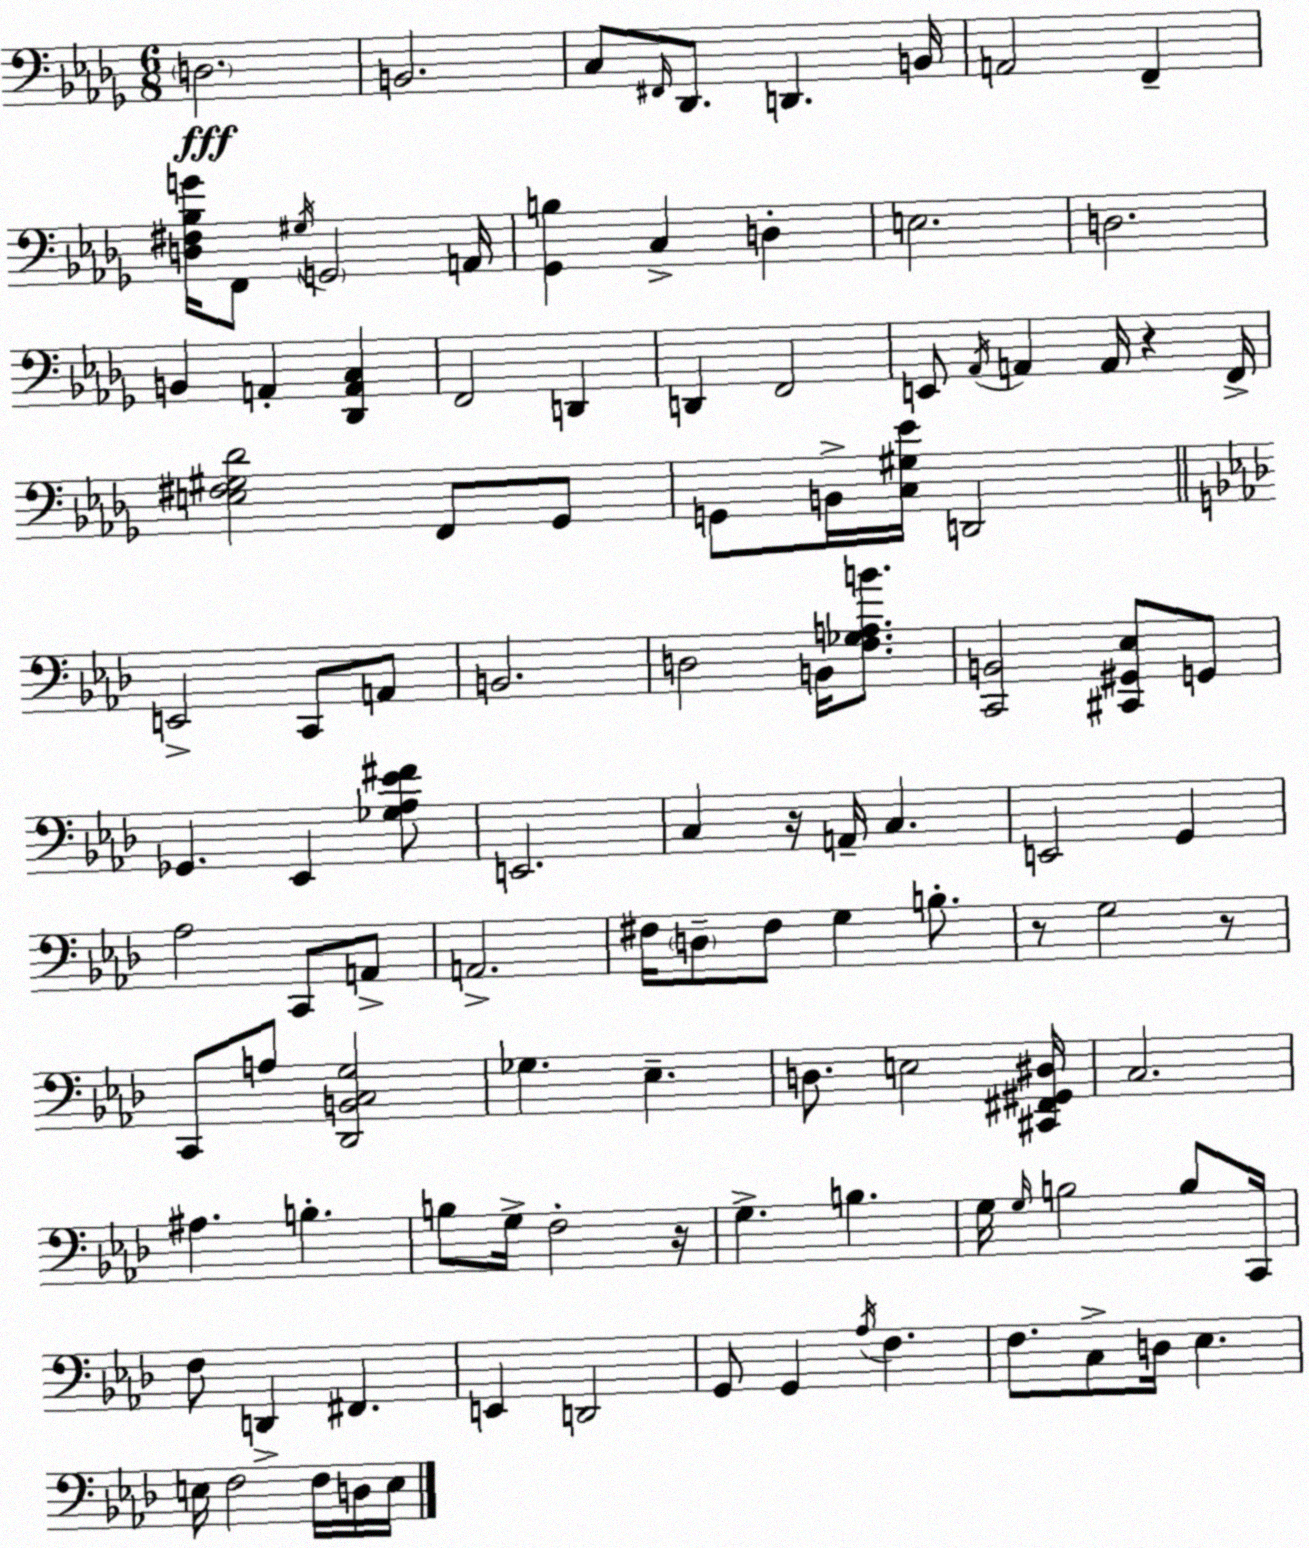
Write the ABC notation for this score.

X:1
T:
M:6/8
L:1/8
K:Bbm clef=bass
!fff!=D,6 | =B,,6 | C, {^F,,/2} D,,3/2 =D,,3 =B,,/2 | =A,,4 !tenuto!F,,2 |
[=D,^F,B,=G]/2 =F,, {/^G,/2} =G,,4 =A,,/2 | [G,,=B,]2 !accent!C,2 .=D,2 | =E,6 | =D,6 |
=B,,2 .=A,,2 [D,,=A,,C,]2 | F,,4 =D,,2 | =D,,2 F,,4 | =E,, {/A,,/2} =A,,2 =A,,/2 z2 !accent!F,,/2 |
[=E,^F,^G,D]4 =F,, _G,, | =G,, !accent!=B,,/2 [C,^G,E]/2 =D,,4 ||
K:Fm clef=bass
!accent!=E,,4 C,, =A,, | =B,,6 | =D,4 =B,,/2 [F,_G,=A,=B]3/2 | [C,,=B,,]4 [^C,,^G,,E,] =G,, |
_G,,3 E,,2 [_G,A,E^F] | =E,,6 | C,2 z/2 !tenuto!=A,,/2 C,3 | =E,,4 G,,2 |
A,4 C,, !accent!=A,, | !accent!=A,,6 | ^F,/2 !tenuto!=D, ^F, G,2 .=B,3/2 | z G,4 z |
C,, =A, [D,,=B,,C,G,]4 | _G,3 !tenuto!E,3 | =D,3/2 =E,4 [^C,,^F,,^G,,^D,]/2 | C,6 |
^A,3 .=B,3 | =B, !accent!G,/2 .F,4 z/2 | !accent!G,3 =B,3 | G,/2 {G,/2} =B,4 =B, C,,/2 |
F, !accent!=D,,2 ^F,,3 | =E,,2 =D,,4 | G,, G,,2 {/A,/2} F,3 | F,3/2 !accent!C, =D,/2 E,3 |
=E,/2 F,4 F,/2 =D,/2 =E,/2 |]